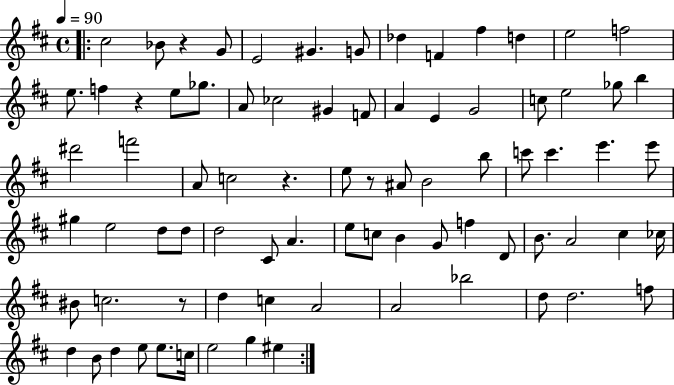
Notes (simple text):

C#5/h Bb4/e R/q G4/e E4/h G#4/q. G4/e Db5/q F4/q F#5/q D5/q E5/h F5/h E5/e. F5/q R/q E5/e Gb5/e. A4/e Cb5/h G#4/q F4/e A4/q E4/q G4/h C5/e E5/h Gb5/e B5/q D#6/h F6/h A4/e C5/h R/q. E5/e R/e A#4/e B4/h B5/e C6/e C6/q. E6/q. E6/e G#5/q E5/h D5/e D5/e D5/h C#4/e A4/q. E5/e C5/e B4/q G4/e F5/q D4/e B4/e. A4/h C#5/q Cb5/s B#4/e C5/h. R/e D5/q C5/q A4/h A4/h Bb5/h D5/e D5/h. F5/e D5/q B4/e D5/q E5/e E5/e. C5/s E5/h G5/q E#5/q